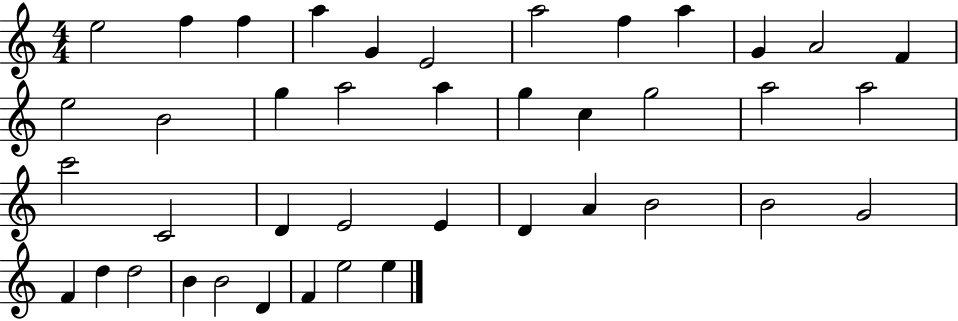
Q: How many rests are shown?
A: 0